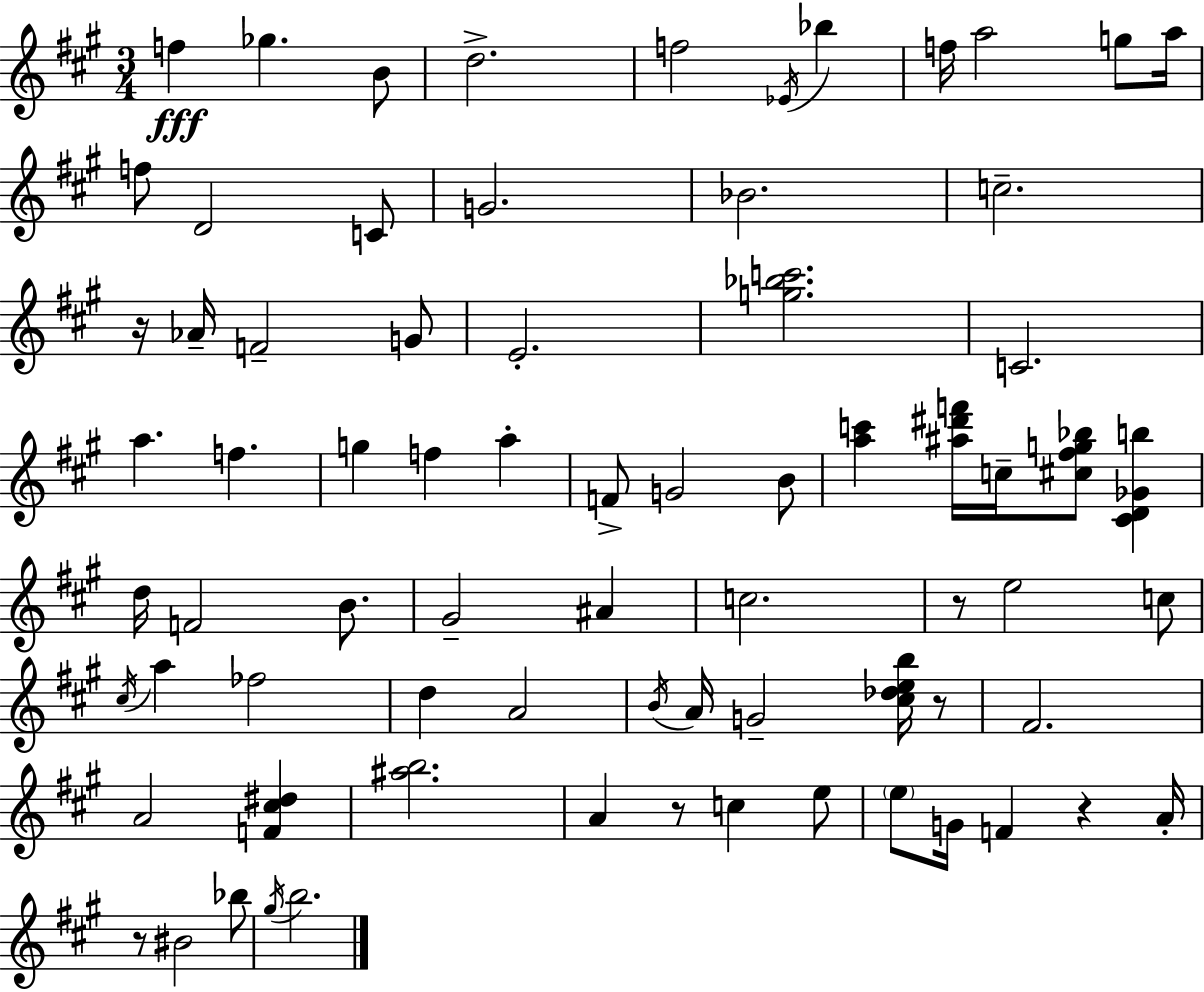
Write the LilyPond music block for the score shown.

{
  \clef treble
  \numericTimeSignature
  \time 3/4
  \key a \major
  f''4\fff ges''4. b'8 | d''2.-> | f''2 \acciaccatura { ees'16 } bes''4 | f''16 a''2 g''8 a''16 | \break f''8 d'2 c'8 | g'2. | bes'2. | c''2.-- | \break r16 aes'16-- f'2-- g'8 | e'2.-. | <g'' bes'' c'''>2. | c'2. | \break a''4. f''4. | g''4 f''4 a''4-. | f'8-> g'2 b'8 | <a'' c'''>4 <ais'' dis''' f'''>16 c''16-- <cis'' fis'' g'' bes''>8 <cis' d' ges' b''>4 | \break d''16 f'2 b'8. | gis'2-- ais'4 | c''2. | r8 e''2 c''8 | \break \acciaccatura { cis''16 } a''4 fes''2 | d''4 a'2 | \acciaccatura { b'16 } a'16 g'2-- <cis'' des'' e'' b''>16 r8 | fis'2. | \break a'2 <f' cis'' dis''>4 | <ais'' b''>2. | a'4 r8 c''4 e''8 | \parenthesize e''8 g'16 f'4 r4 a'16-. | \break r8 bis'2 bes''8 | \acciaccatura { gis''16 } b''2. | \bar "|."
}